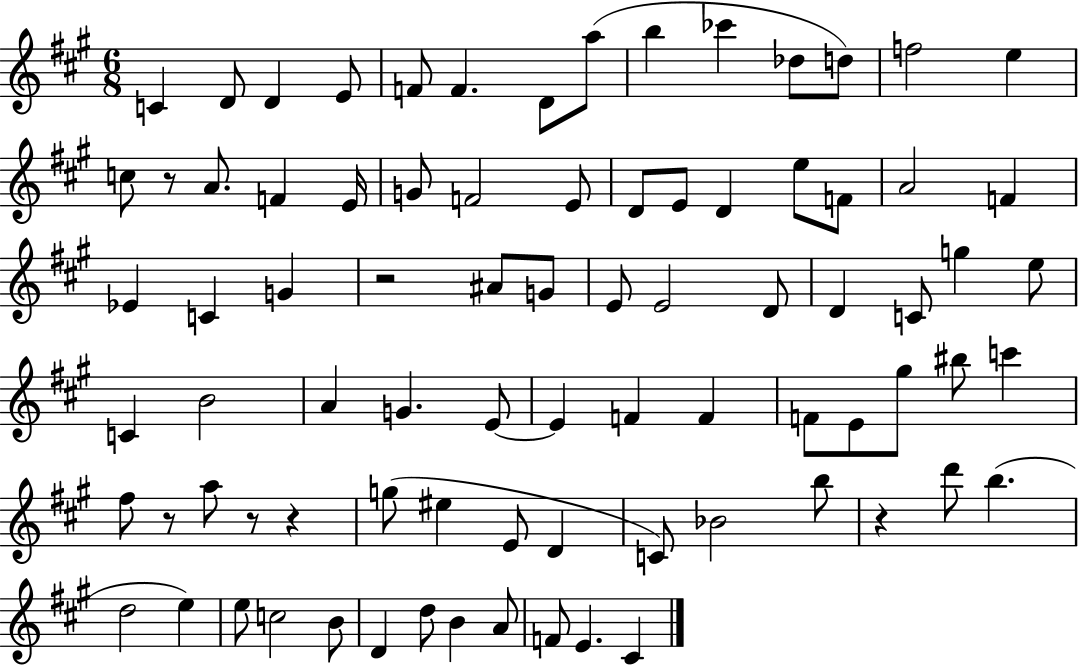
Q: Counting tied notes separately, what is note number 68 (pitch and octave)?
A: C5